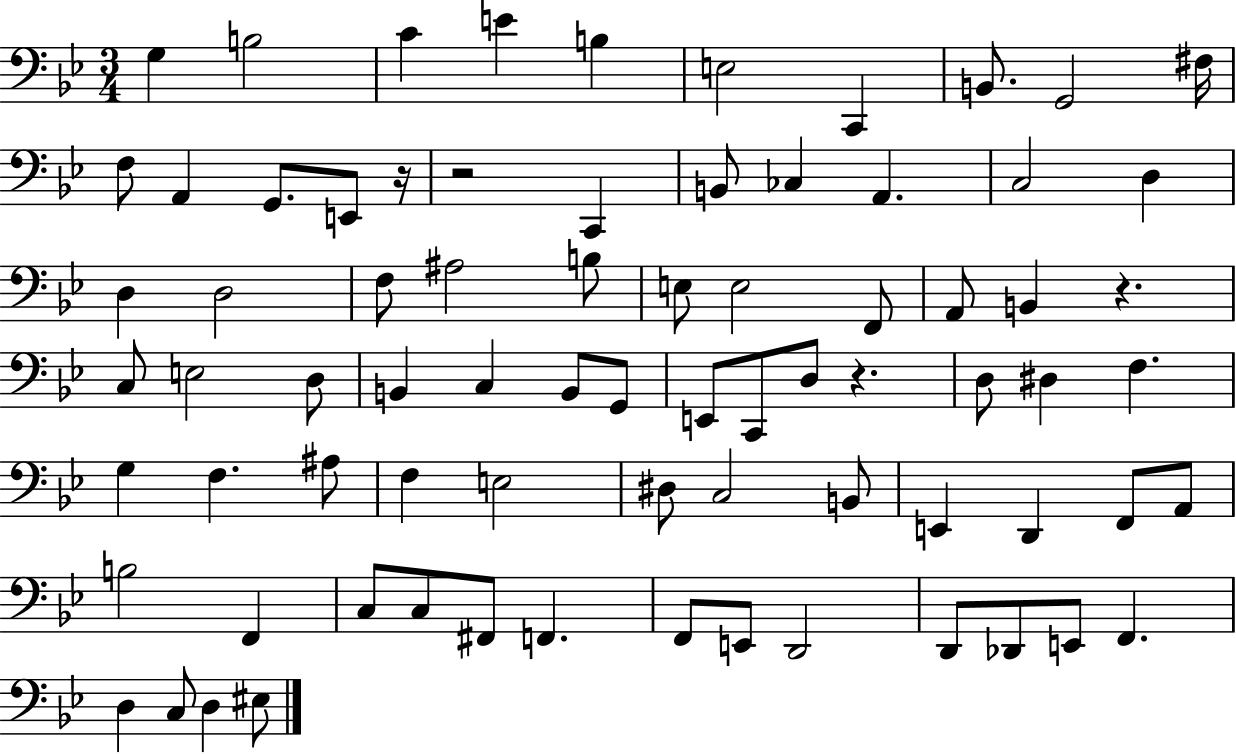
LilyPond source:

{
  \clef bass
  \numericTimeSignature
  \time 3/4
  \key bes \major
  g4 b2 | c'4 e'4 b4 | e2 c,4 | b,8. g,2 fis16 | \break f8 a,4 g,8. e,8 r16 | r2 c,4 | b,8 ces4 a,4. | c2 d4 | \break d4 d2 | f8 ais2 b8 | e8 e2 f,8 | a,8 b,4 r4. | \break c8 e2 d8 | b,4 c4 b,8 g,8 | e,8 c,8 d8 r4. | d8 dis4 f4. | \break g4 f4. ais8 | f4 e2 | dis8 c2 b,8 | e,4 d,4 f,8 a,8 | \break b2 f,4 | c8 c8 fis,8 f,4. | f,8 e,8 d,2 | d,8 des,8 e,8 f,4. | \break d4 c8 d4 eis8 | \bar "|."
}